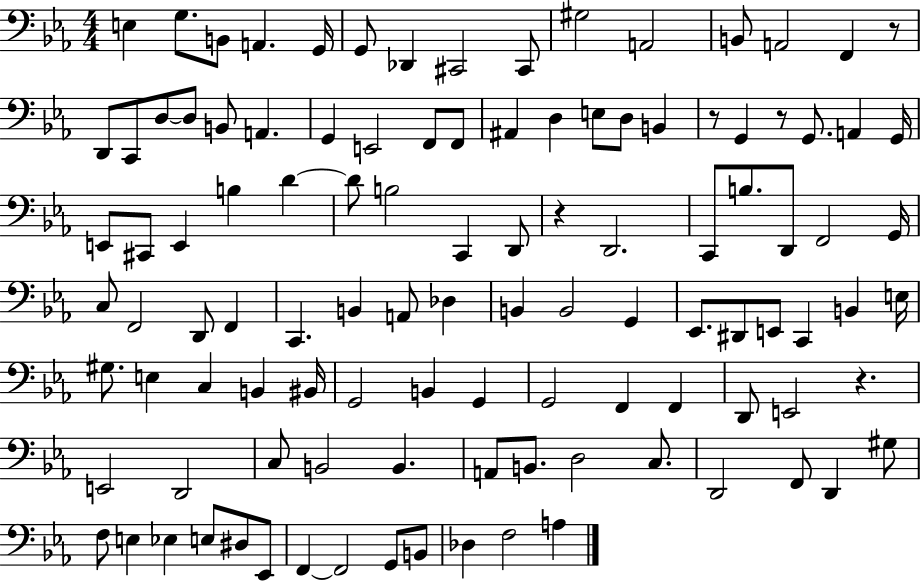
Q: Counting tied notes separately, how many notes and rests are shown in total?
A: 109